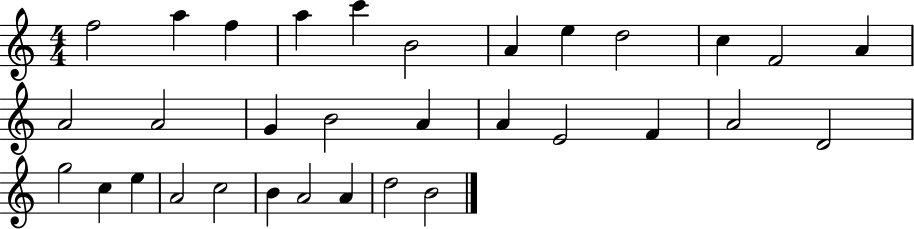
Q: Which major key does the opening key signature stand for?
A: C major